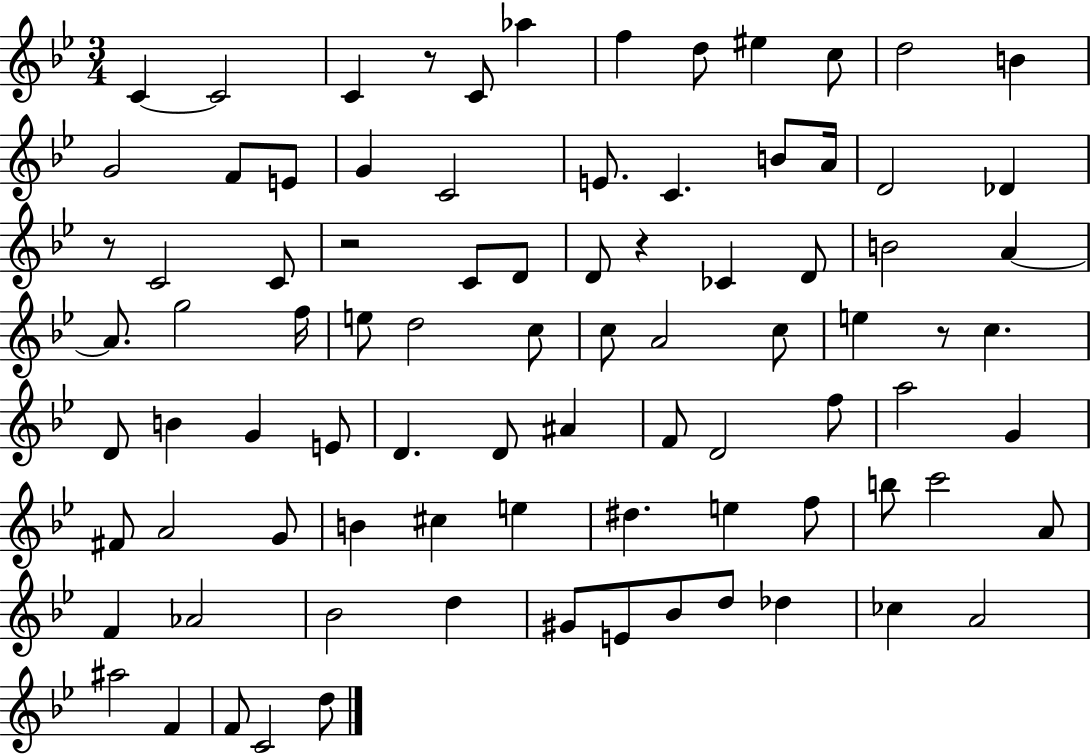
C4/q C4/h C4/q R/e C4/e Ab5/q F5/q D5/e E#5/q C5/e D5/h B4/q G4/h F4/e E4/e G4/q C4/h E4/e. C4/q. B4/e A4/s D4/h Db4/q R/e C4/h C4/e R/h C4/e D4/e D4/e R/q Cb4/q D4/e B4/h A4/q A4/e. G5/h F5/s E5/e D5/h C5/e C5/e A4/h C5/e E5/q R/e C5/q. D4/e B4/q G4/q E4/e D4/q. D4/e A#4/q F4/e D4/h F5/e A5/h G4/q F#4/e A4/h G4/e B4/q C#5/q E5/q D#5/q. E5/q F5/e B5/e C6/h A4/e F4/q Ab4/h Bb4/h D5/q G#4/e E4/e Bb4/e D5/e Db5/q Cb5/q A4/h A#5/h F4/q F4/e C4/h D5/e